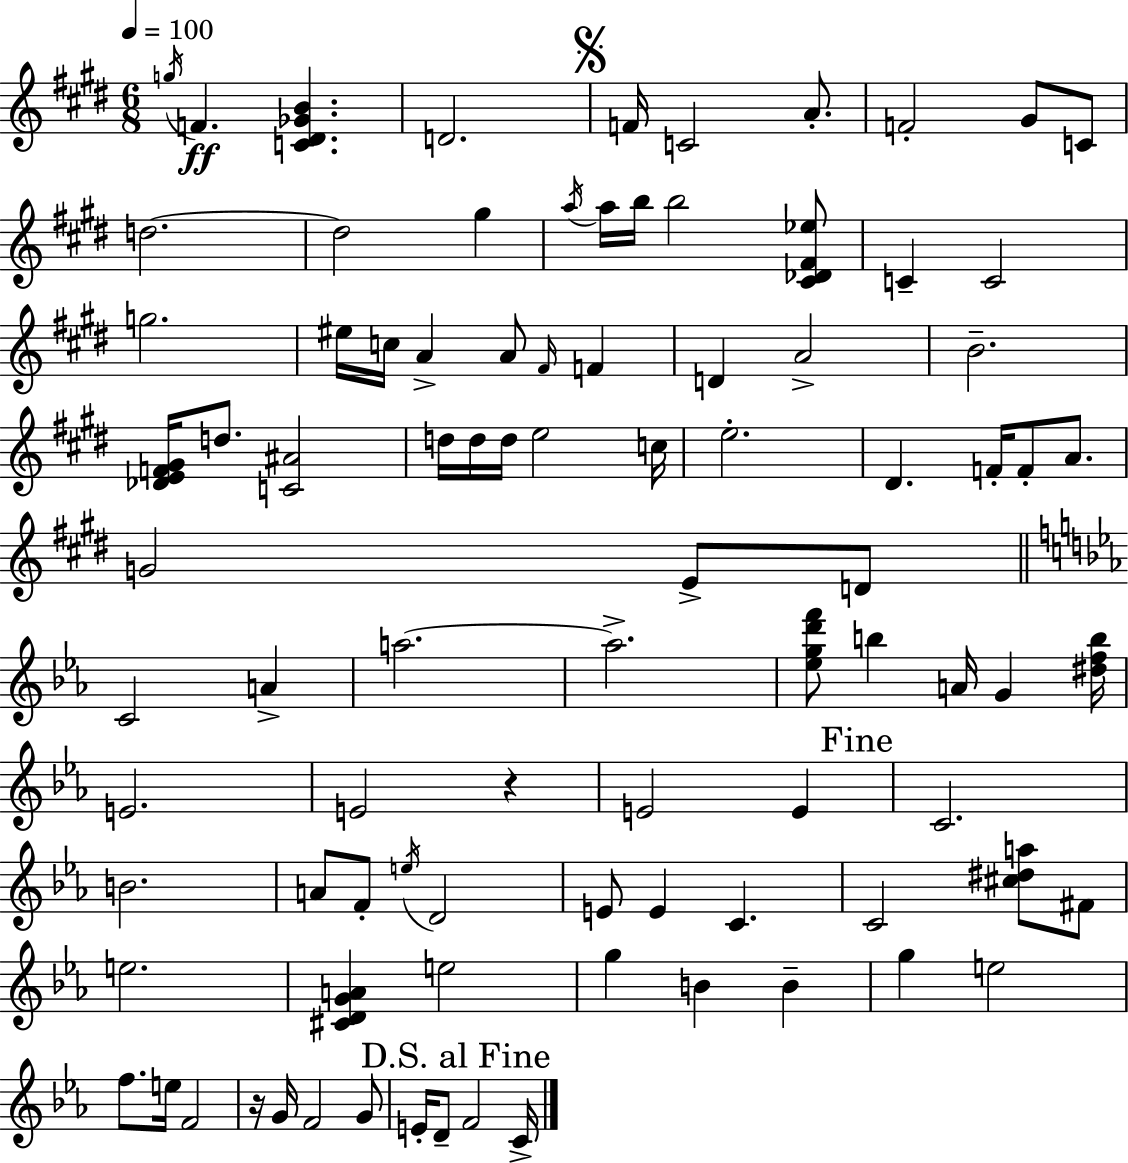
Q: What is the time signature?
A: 6/8